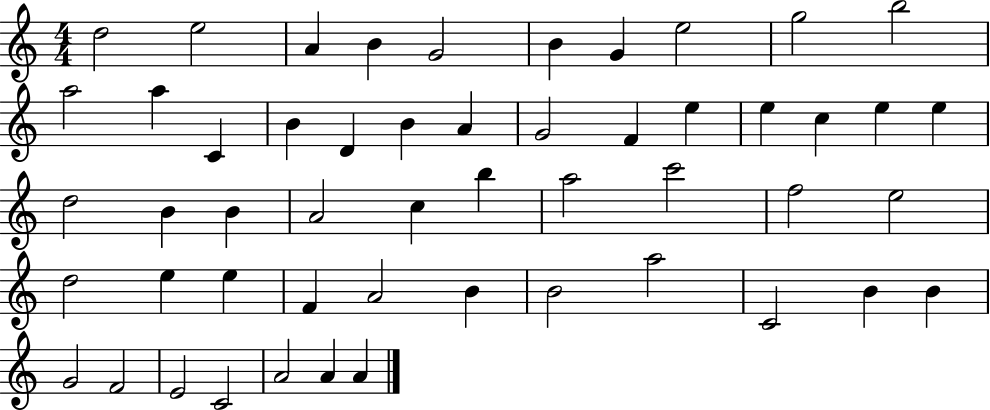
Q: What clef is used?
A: treble